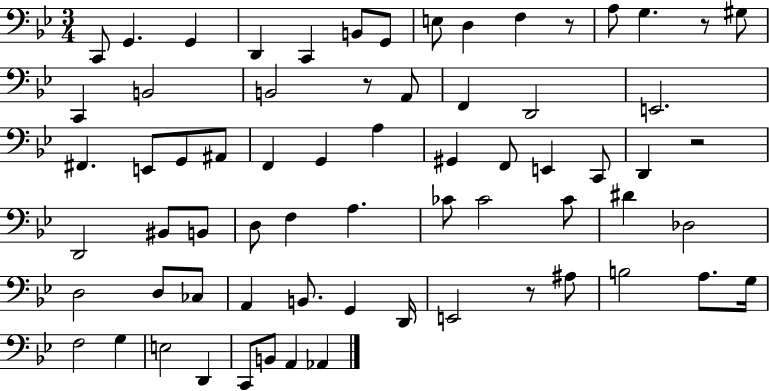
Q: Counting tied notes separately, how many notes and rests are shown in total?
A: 68